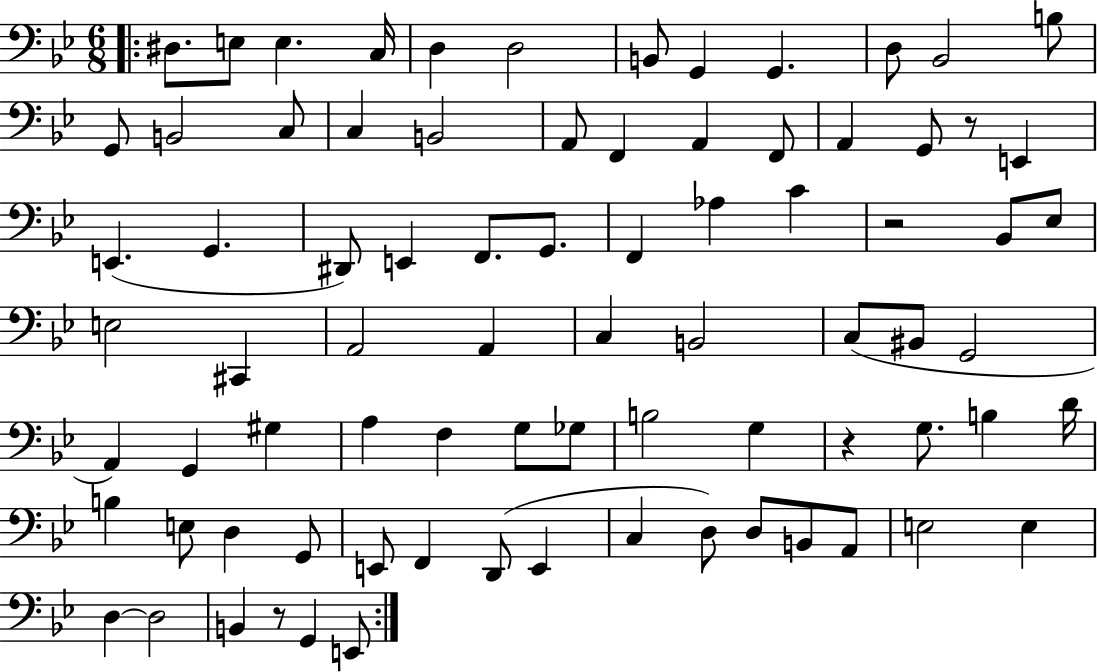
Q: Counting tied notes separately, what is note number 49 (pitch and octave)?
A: F3